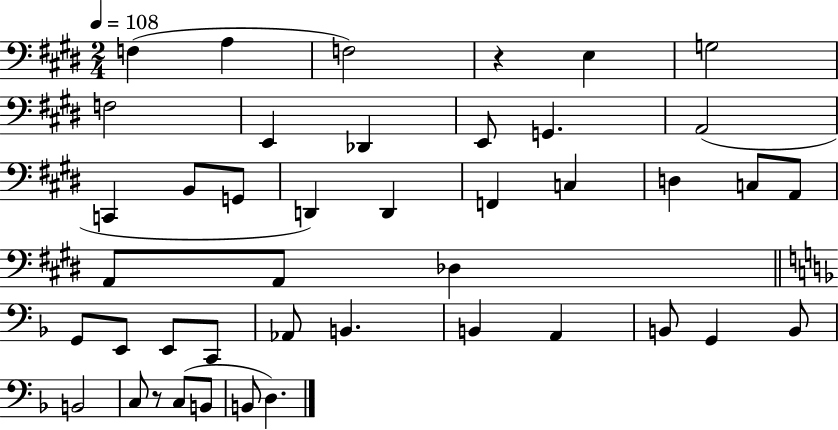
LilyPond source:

{
  \clef bass
  \numericTimeSignature
  \time 2/4
  \key e \major
  \tempo 4 = 108
  f4( a4 | f2) | r4 e4 | g2 | \break f2 | e,4 des,4 | e,8 g,4. | a,2( | \break c,4 b,8 g,8 | d,4) d,4 | f,4 c4 | d4 c8 a,8 | \break a,8 a,8 des4 | \bar "||" \break \key f \major g,8 e,8 e,8 c,8 | aes,8 b,4. | b,4 a,4 | b,8 g,4 b,8 | \break b,2 | c8 r8 c8( b,8 | b,8 d4.) | \bar "|."
}